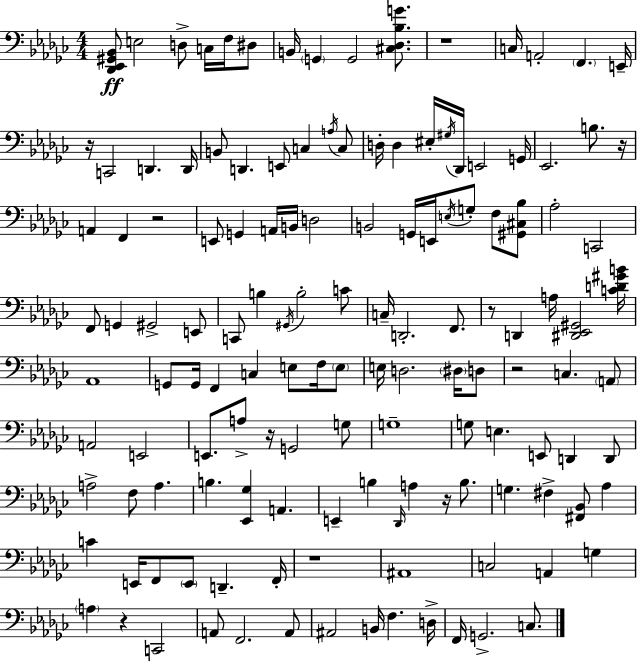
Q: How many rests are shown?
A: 10